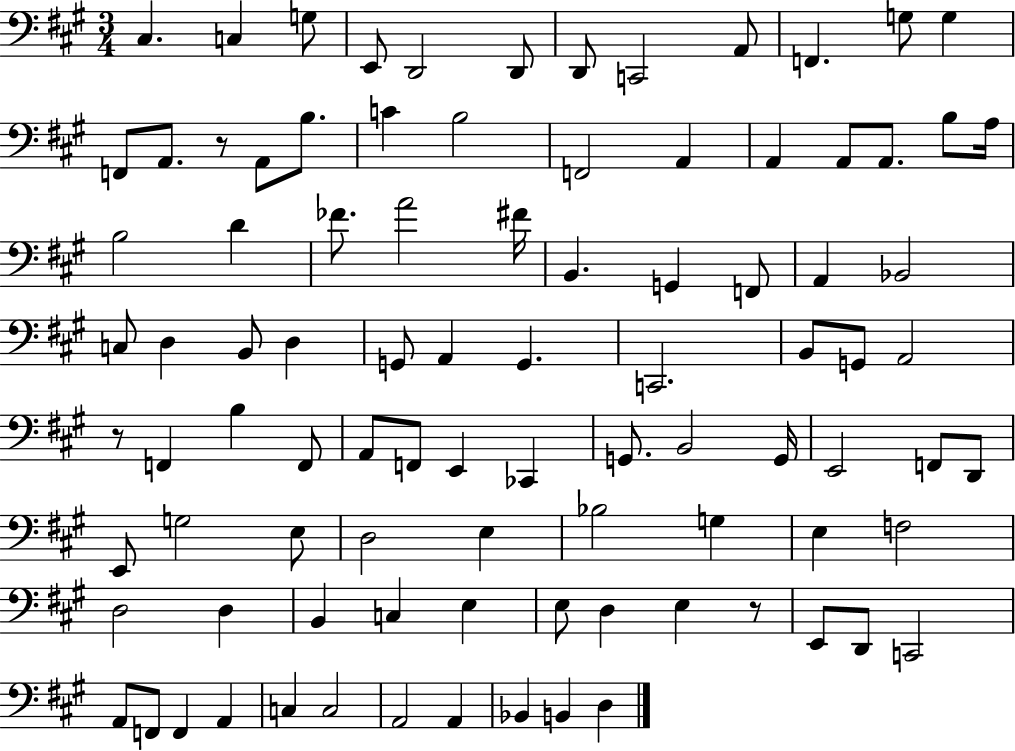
C#3/q. C3/q G3/e E2/e D2/h D2/e D2/e C2/h A2/e F2/q. G3/e G3/q F2/e A2/e. R/e A2/e B3/e. C4/q B3/h F2/h A2/q A2/q A2/e A2/e. B3/e A3/s B3/h D4/q Fb4/e. A4/h F#4/s B2/q. G2/q F2/e A2/q Bb2/h C3/e D3/q B2/e D3/q G2/e A2/q G2/q. C2/h. B2/e G2/e A2/h R/e F2/q B3/q F2/e A2/e F2/e E2/q Cb2/q G2/e. B2/h G2/s E2/h F2/e D2/e E2/e G3/h E3/e D3/h E3/q Bb3/h G3/q E3/q F3/h D3/h D3/q B2/q C3/q E3/q E3/e D3/q E3/q R/e E2/e D2/e C2/h A2/e F2/e F2/q A2/q C3/q C3/h A2/h A2/q Bb2/q B2/q D3/q